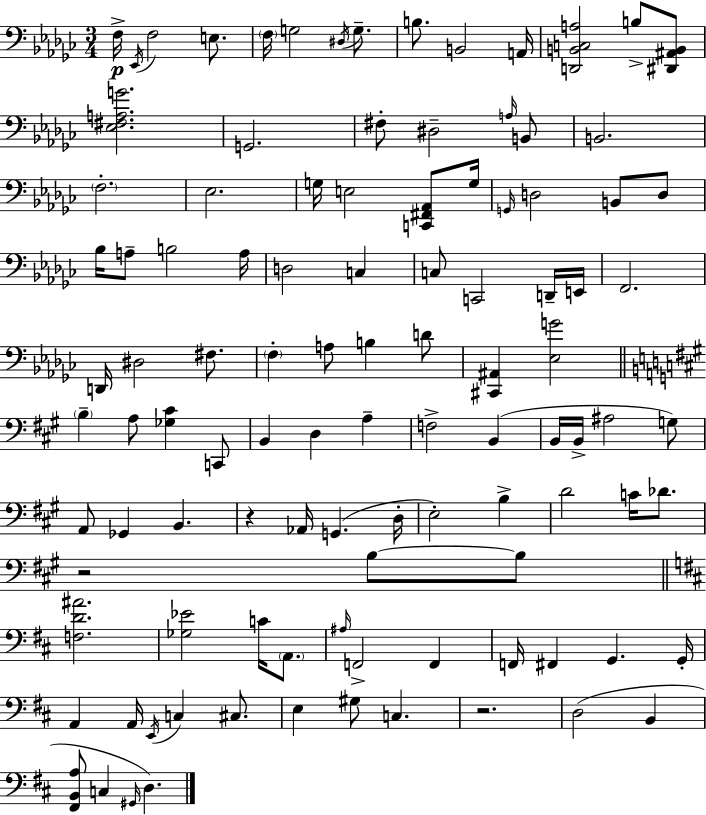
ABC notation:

X:1
T:
M:3/4
L:1/8
K:Ebm clef=bass
!p!!accent!F,/2 {/E,,/2} F,4 =E,3/2 | F,/2 =G,4 {/^D,/2} !tenuto!=G,3/2 | =B,3/2 =B,,4 =A,,/2 | [=D,,=B,,=C,=A,]4 !accent!=B, [^D,,^A,,=B,,] |
[E,^F,=A,=G]6 | =G,,6 | .^F, !tenuto!^D,4 {=A,/2} =B,, | =B,,6 |
.F,6 | E,6 | =G,/2 =E,4 [=C,,^F,,A,,] =G,/2 | {=G,,/2} =D,4 =B,, =D, |
B,/2 !tenuto!=A, =B,4 =A,/2 | =D,4 =C,2 | =C, =C,,4 !tenuto!=D,,/2 =E,,/2 | F,,6 |
=D,,/2 ^D,4 ^F,3/2 | .F,2 =A, =B,2 =D | [^C,,^A,,]2 [E,=G]4 ||
K:A clef=bass
!tenuto!B,2 A, [_G,C]2 =C,, | B,,2 D,2 !tenuto!A,2 | !accent!=F,4 (B,,2 | B,,/2 !accent!B,,/2 ^A,4 =G,) |
A,, _G,,2 B,,3 | z2 _A,,/2 (=G,,3 .D,/2 | .E,4) !accent!B,2 | D4 =C/2 _D3/2 |
z4 B,- B, ||
K:D clef=bass
[=F,D^A]6 | [_G,_E]4 =C/2 A,,3/2 | {^A,/2} !accent!=F,,4 =F,,2 | =F,,/2 ^F,,2 G,,3 .G,,/2 |
A,,2 A,,/2 {/E,,/2} =C,2 ^C,3/2 | E,2 ^G, =C,3 | z6 | (D,4 B,,2 |
[F,,B,,A,] =C,2 {^G,,/2} D,3) |]